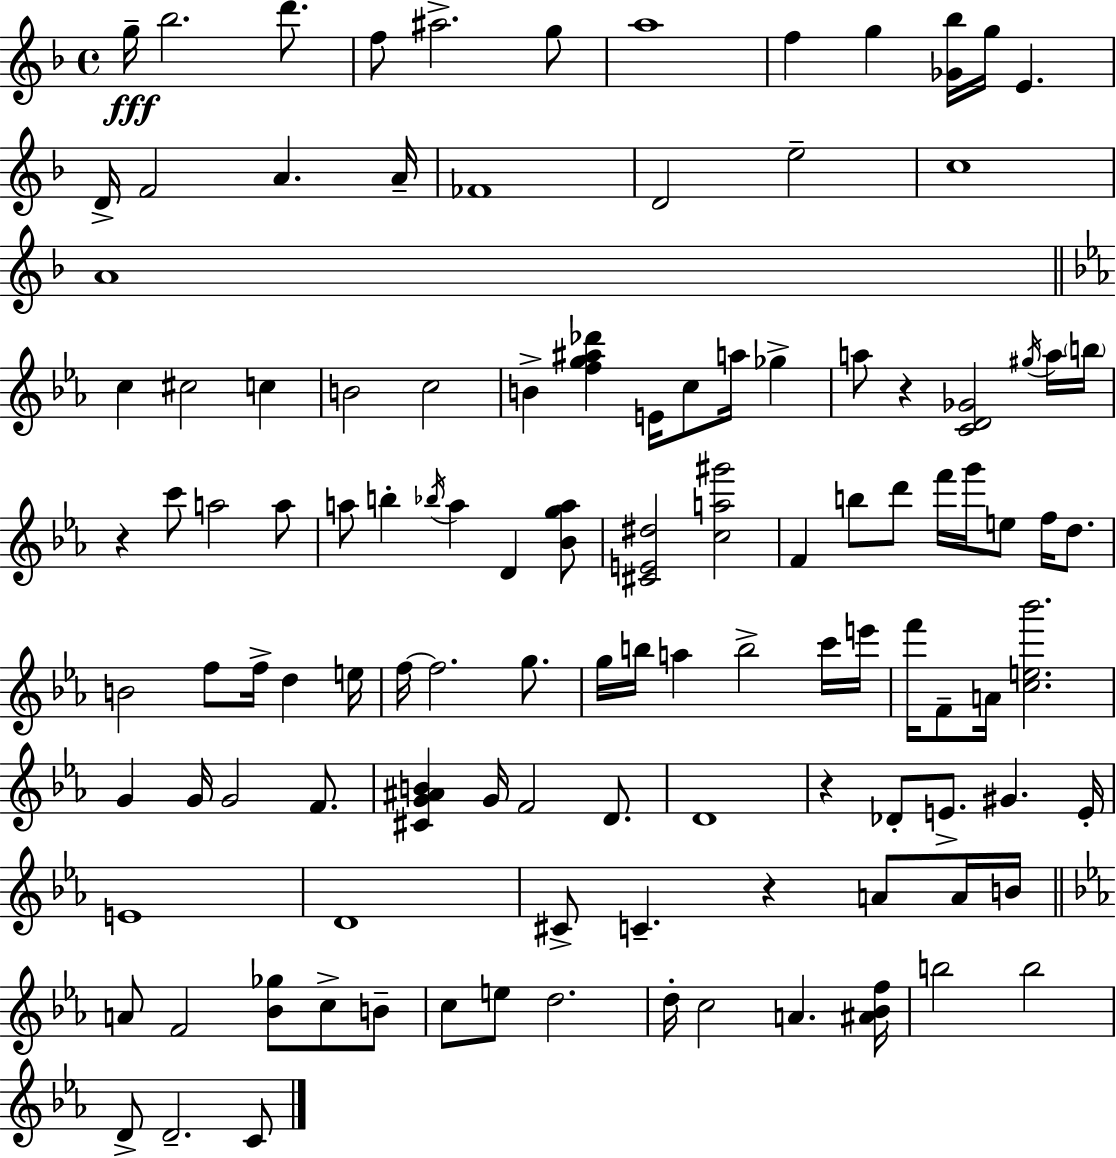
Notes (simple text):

G5/s Bb5/h. D6/e. F5/e A#5/h. G5/e A5/w F5/q G5/q [Gb4,Bb5]/s G5/s E4/q. D4/s F4/h A4/q. A4/s Fb4/w D4/h E5/h C5/w A4/w C5/q C#5/h C5/q B4/h C5/h B4/q [F5,G5,A#5,Db6]/q E4/s C5/e A5/s Gb5/q A5/e R/q [C4,D4,Gb4]/h {G#5/s} A5/s B5/s R/q C6/e A5/h A5/e A5/e B5/q {Bb5/s} A5/q D4/q [Bb4,G5,A5]/e [C#4,E4,D#5]/h [C5,A5,G#6]/h F4/q B5/e D6/e F6/s G6/s E5/e F5/s D5/e. B4/h F5/e F5/s D5/q E5/s F5/s F5/h. G5/e. G5/s B5/s A5/q B5/h C6/s E6/s F6/s F4/e A4/s [C5,E5,Bb6]/h. G4/q G4/s G4/h F4/e. [C#4,G4,A#4,B4]/q G4/s F4/h D4/e. D4/w R/q Db4/e E4/e. G#4/q. E4/s E4/w D4/w C#4/e C4/q. R/q A4/e A4/s B4/s A4/e F4/h [Bb4,Gb5]/e C5/e B4/e C5/e E5/e D5/h. D5/s C5/h A4/q. [A#4,Bb4,F5]/s B5/h B5/h D4/e D4/h. C4/e